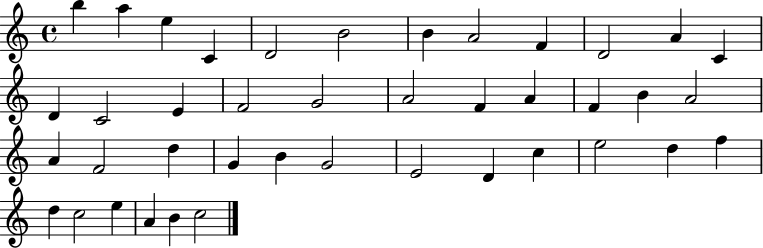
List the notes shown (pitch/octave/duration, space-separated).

B5/q A5/q E5/q C4/q D4/h B4/h B4/q A4/h F4/q D4/h A4/q C4/q D4/q C4/h E4/q F4/h G4/h A4/h F4/q A4/q F4/q B4/q A4/h A4/q F4/h D5/q G4/q B4/q G4/h E4/h D4/q C5/q E5/h D5/q F5/q D5/q C5/h E5/q A4/q B4/q C5/h